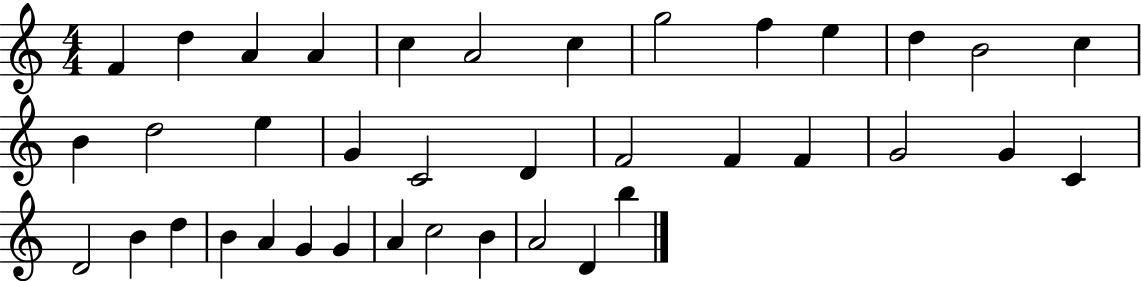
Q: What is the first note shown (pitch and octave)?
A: F4